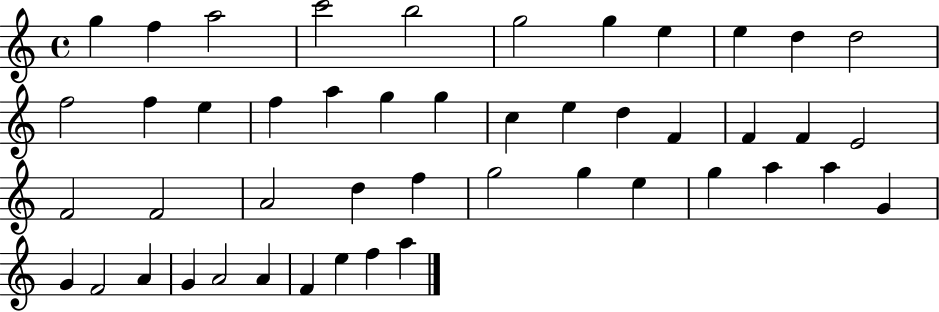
G5/q F5/q A5/h C6/h B5/h G5/h G5/q E5/q E5/q D5/q D5/h F5/h F5/q E5/q F5/q A5/q G5/q G5/q C5/q E5/q D5/q F4/q F4/q F4/q E4/h F4/h F4/h A4/h D5/q F5/q G5/h G5/q E5/q G5/q A5/q A5/q G4/q G4/q F4/h A4/q G4/q A4/h A4/q F4/q E5/q F5/q A5/q